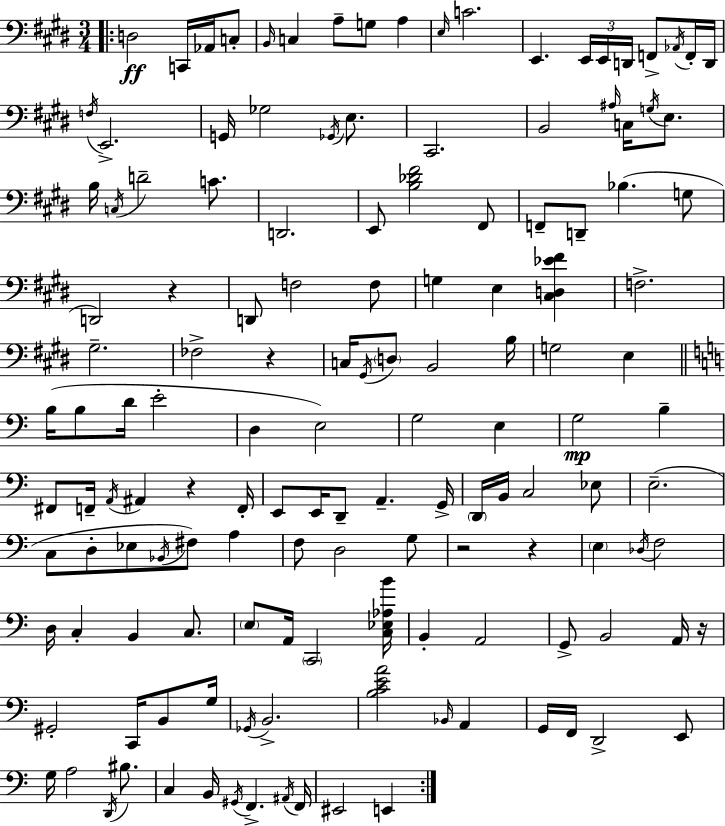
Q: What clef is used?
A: bass